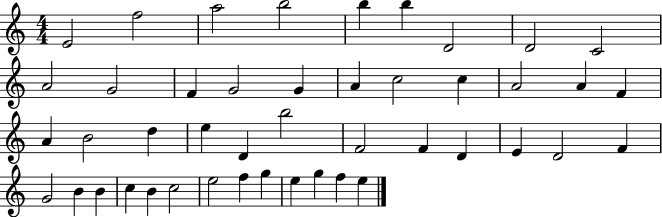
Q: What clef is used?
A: treble